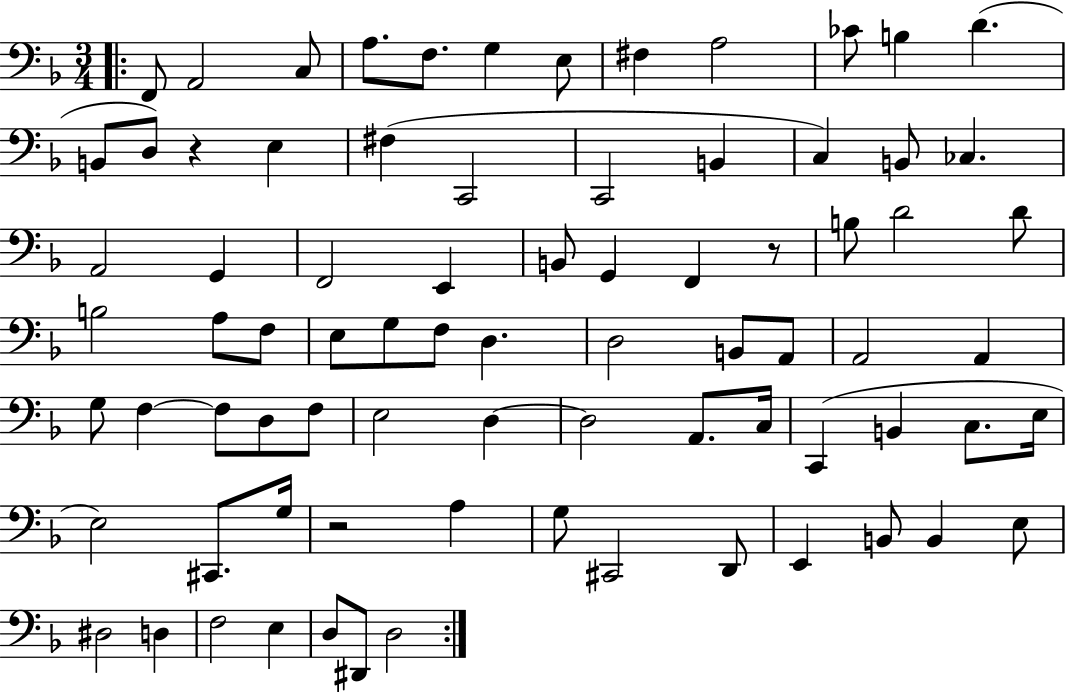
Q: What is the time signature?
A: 3/4